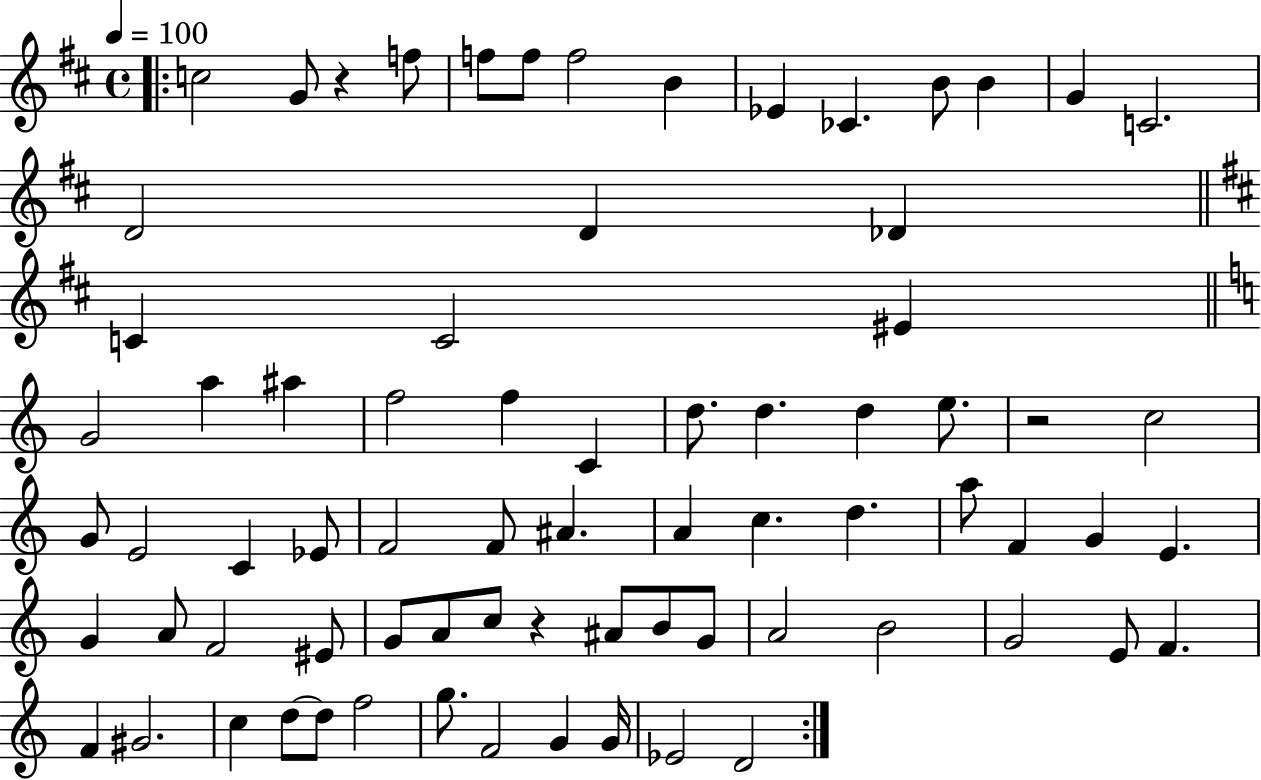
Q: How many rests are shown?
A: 3